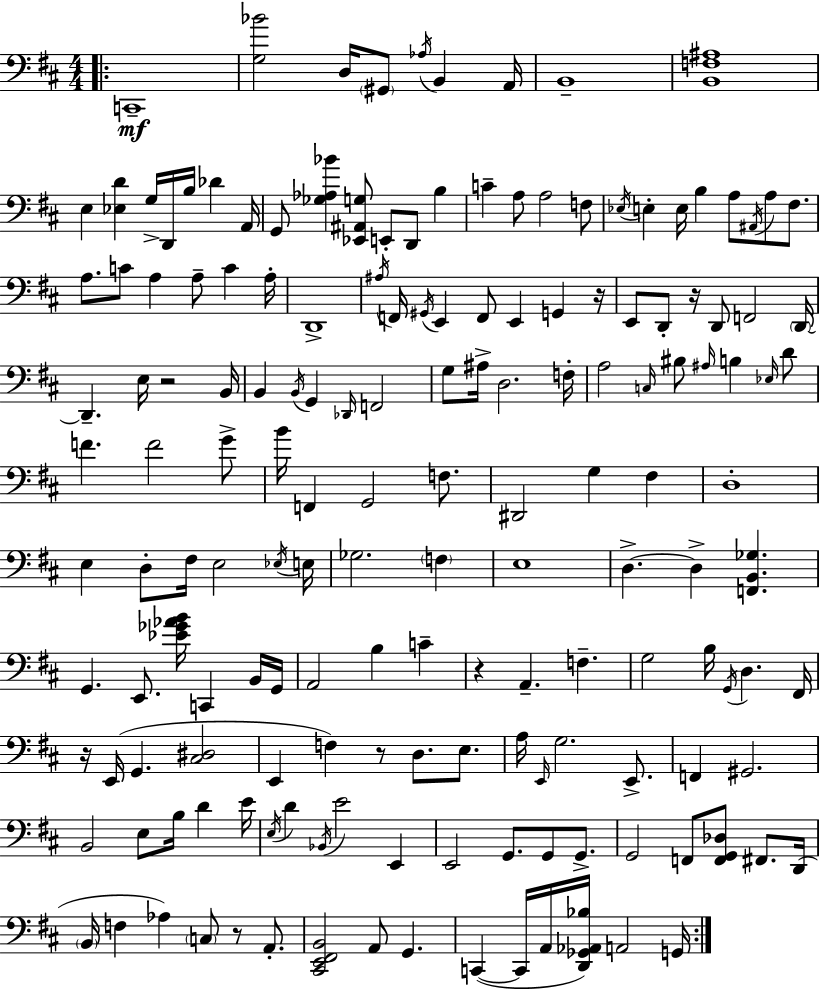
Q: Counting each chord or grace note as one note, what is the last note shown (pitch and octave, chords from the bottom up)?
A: G2